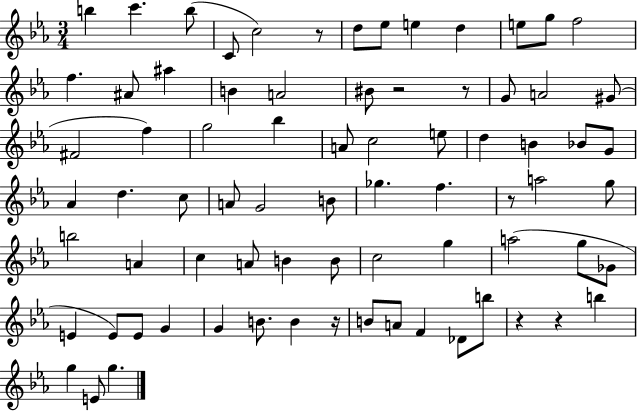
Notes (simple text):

B5/q C6/q. B5/e C4/e C5/h R/e D5/e Eb5/e E5/q D5/q E5/e G5/e F5/h F5/q. A#4/e A#5/q B4/q A4/h B#4/e R/h R/e G4/e A4/h G#4/e F#4/h F5/q G5/h Bb5/q A4/e C5/h E5/e D5/q B4/q Bb4/e G4/e Ab4/q D5/q. C5/e A4/e G4/h B4/e Gb5/q. F5/q. R/e A5/h G5/e B5/h A4/q C5/q A4/e B4/q B4/e C5/h G5/q A5/h G5/e Gb4/e E4/q E4/e E4/e G4/q G4/q B4/e. B4/q R/s B4/e A4/e F4/q Db4/e B5/e R/q R/q B5/q G5/q E4/e G5/q.